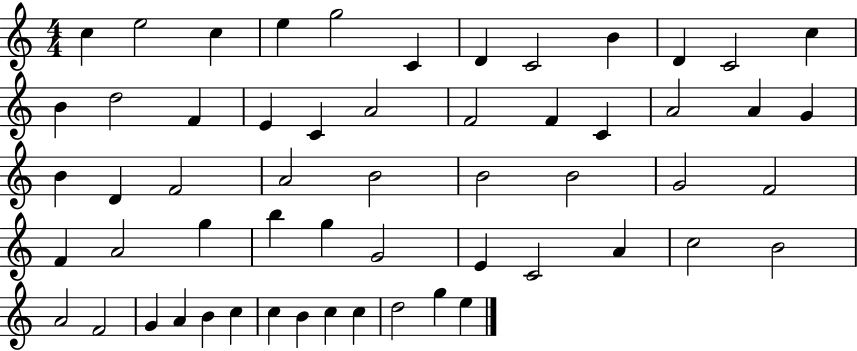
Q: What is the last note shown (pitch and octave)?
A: E5